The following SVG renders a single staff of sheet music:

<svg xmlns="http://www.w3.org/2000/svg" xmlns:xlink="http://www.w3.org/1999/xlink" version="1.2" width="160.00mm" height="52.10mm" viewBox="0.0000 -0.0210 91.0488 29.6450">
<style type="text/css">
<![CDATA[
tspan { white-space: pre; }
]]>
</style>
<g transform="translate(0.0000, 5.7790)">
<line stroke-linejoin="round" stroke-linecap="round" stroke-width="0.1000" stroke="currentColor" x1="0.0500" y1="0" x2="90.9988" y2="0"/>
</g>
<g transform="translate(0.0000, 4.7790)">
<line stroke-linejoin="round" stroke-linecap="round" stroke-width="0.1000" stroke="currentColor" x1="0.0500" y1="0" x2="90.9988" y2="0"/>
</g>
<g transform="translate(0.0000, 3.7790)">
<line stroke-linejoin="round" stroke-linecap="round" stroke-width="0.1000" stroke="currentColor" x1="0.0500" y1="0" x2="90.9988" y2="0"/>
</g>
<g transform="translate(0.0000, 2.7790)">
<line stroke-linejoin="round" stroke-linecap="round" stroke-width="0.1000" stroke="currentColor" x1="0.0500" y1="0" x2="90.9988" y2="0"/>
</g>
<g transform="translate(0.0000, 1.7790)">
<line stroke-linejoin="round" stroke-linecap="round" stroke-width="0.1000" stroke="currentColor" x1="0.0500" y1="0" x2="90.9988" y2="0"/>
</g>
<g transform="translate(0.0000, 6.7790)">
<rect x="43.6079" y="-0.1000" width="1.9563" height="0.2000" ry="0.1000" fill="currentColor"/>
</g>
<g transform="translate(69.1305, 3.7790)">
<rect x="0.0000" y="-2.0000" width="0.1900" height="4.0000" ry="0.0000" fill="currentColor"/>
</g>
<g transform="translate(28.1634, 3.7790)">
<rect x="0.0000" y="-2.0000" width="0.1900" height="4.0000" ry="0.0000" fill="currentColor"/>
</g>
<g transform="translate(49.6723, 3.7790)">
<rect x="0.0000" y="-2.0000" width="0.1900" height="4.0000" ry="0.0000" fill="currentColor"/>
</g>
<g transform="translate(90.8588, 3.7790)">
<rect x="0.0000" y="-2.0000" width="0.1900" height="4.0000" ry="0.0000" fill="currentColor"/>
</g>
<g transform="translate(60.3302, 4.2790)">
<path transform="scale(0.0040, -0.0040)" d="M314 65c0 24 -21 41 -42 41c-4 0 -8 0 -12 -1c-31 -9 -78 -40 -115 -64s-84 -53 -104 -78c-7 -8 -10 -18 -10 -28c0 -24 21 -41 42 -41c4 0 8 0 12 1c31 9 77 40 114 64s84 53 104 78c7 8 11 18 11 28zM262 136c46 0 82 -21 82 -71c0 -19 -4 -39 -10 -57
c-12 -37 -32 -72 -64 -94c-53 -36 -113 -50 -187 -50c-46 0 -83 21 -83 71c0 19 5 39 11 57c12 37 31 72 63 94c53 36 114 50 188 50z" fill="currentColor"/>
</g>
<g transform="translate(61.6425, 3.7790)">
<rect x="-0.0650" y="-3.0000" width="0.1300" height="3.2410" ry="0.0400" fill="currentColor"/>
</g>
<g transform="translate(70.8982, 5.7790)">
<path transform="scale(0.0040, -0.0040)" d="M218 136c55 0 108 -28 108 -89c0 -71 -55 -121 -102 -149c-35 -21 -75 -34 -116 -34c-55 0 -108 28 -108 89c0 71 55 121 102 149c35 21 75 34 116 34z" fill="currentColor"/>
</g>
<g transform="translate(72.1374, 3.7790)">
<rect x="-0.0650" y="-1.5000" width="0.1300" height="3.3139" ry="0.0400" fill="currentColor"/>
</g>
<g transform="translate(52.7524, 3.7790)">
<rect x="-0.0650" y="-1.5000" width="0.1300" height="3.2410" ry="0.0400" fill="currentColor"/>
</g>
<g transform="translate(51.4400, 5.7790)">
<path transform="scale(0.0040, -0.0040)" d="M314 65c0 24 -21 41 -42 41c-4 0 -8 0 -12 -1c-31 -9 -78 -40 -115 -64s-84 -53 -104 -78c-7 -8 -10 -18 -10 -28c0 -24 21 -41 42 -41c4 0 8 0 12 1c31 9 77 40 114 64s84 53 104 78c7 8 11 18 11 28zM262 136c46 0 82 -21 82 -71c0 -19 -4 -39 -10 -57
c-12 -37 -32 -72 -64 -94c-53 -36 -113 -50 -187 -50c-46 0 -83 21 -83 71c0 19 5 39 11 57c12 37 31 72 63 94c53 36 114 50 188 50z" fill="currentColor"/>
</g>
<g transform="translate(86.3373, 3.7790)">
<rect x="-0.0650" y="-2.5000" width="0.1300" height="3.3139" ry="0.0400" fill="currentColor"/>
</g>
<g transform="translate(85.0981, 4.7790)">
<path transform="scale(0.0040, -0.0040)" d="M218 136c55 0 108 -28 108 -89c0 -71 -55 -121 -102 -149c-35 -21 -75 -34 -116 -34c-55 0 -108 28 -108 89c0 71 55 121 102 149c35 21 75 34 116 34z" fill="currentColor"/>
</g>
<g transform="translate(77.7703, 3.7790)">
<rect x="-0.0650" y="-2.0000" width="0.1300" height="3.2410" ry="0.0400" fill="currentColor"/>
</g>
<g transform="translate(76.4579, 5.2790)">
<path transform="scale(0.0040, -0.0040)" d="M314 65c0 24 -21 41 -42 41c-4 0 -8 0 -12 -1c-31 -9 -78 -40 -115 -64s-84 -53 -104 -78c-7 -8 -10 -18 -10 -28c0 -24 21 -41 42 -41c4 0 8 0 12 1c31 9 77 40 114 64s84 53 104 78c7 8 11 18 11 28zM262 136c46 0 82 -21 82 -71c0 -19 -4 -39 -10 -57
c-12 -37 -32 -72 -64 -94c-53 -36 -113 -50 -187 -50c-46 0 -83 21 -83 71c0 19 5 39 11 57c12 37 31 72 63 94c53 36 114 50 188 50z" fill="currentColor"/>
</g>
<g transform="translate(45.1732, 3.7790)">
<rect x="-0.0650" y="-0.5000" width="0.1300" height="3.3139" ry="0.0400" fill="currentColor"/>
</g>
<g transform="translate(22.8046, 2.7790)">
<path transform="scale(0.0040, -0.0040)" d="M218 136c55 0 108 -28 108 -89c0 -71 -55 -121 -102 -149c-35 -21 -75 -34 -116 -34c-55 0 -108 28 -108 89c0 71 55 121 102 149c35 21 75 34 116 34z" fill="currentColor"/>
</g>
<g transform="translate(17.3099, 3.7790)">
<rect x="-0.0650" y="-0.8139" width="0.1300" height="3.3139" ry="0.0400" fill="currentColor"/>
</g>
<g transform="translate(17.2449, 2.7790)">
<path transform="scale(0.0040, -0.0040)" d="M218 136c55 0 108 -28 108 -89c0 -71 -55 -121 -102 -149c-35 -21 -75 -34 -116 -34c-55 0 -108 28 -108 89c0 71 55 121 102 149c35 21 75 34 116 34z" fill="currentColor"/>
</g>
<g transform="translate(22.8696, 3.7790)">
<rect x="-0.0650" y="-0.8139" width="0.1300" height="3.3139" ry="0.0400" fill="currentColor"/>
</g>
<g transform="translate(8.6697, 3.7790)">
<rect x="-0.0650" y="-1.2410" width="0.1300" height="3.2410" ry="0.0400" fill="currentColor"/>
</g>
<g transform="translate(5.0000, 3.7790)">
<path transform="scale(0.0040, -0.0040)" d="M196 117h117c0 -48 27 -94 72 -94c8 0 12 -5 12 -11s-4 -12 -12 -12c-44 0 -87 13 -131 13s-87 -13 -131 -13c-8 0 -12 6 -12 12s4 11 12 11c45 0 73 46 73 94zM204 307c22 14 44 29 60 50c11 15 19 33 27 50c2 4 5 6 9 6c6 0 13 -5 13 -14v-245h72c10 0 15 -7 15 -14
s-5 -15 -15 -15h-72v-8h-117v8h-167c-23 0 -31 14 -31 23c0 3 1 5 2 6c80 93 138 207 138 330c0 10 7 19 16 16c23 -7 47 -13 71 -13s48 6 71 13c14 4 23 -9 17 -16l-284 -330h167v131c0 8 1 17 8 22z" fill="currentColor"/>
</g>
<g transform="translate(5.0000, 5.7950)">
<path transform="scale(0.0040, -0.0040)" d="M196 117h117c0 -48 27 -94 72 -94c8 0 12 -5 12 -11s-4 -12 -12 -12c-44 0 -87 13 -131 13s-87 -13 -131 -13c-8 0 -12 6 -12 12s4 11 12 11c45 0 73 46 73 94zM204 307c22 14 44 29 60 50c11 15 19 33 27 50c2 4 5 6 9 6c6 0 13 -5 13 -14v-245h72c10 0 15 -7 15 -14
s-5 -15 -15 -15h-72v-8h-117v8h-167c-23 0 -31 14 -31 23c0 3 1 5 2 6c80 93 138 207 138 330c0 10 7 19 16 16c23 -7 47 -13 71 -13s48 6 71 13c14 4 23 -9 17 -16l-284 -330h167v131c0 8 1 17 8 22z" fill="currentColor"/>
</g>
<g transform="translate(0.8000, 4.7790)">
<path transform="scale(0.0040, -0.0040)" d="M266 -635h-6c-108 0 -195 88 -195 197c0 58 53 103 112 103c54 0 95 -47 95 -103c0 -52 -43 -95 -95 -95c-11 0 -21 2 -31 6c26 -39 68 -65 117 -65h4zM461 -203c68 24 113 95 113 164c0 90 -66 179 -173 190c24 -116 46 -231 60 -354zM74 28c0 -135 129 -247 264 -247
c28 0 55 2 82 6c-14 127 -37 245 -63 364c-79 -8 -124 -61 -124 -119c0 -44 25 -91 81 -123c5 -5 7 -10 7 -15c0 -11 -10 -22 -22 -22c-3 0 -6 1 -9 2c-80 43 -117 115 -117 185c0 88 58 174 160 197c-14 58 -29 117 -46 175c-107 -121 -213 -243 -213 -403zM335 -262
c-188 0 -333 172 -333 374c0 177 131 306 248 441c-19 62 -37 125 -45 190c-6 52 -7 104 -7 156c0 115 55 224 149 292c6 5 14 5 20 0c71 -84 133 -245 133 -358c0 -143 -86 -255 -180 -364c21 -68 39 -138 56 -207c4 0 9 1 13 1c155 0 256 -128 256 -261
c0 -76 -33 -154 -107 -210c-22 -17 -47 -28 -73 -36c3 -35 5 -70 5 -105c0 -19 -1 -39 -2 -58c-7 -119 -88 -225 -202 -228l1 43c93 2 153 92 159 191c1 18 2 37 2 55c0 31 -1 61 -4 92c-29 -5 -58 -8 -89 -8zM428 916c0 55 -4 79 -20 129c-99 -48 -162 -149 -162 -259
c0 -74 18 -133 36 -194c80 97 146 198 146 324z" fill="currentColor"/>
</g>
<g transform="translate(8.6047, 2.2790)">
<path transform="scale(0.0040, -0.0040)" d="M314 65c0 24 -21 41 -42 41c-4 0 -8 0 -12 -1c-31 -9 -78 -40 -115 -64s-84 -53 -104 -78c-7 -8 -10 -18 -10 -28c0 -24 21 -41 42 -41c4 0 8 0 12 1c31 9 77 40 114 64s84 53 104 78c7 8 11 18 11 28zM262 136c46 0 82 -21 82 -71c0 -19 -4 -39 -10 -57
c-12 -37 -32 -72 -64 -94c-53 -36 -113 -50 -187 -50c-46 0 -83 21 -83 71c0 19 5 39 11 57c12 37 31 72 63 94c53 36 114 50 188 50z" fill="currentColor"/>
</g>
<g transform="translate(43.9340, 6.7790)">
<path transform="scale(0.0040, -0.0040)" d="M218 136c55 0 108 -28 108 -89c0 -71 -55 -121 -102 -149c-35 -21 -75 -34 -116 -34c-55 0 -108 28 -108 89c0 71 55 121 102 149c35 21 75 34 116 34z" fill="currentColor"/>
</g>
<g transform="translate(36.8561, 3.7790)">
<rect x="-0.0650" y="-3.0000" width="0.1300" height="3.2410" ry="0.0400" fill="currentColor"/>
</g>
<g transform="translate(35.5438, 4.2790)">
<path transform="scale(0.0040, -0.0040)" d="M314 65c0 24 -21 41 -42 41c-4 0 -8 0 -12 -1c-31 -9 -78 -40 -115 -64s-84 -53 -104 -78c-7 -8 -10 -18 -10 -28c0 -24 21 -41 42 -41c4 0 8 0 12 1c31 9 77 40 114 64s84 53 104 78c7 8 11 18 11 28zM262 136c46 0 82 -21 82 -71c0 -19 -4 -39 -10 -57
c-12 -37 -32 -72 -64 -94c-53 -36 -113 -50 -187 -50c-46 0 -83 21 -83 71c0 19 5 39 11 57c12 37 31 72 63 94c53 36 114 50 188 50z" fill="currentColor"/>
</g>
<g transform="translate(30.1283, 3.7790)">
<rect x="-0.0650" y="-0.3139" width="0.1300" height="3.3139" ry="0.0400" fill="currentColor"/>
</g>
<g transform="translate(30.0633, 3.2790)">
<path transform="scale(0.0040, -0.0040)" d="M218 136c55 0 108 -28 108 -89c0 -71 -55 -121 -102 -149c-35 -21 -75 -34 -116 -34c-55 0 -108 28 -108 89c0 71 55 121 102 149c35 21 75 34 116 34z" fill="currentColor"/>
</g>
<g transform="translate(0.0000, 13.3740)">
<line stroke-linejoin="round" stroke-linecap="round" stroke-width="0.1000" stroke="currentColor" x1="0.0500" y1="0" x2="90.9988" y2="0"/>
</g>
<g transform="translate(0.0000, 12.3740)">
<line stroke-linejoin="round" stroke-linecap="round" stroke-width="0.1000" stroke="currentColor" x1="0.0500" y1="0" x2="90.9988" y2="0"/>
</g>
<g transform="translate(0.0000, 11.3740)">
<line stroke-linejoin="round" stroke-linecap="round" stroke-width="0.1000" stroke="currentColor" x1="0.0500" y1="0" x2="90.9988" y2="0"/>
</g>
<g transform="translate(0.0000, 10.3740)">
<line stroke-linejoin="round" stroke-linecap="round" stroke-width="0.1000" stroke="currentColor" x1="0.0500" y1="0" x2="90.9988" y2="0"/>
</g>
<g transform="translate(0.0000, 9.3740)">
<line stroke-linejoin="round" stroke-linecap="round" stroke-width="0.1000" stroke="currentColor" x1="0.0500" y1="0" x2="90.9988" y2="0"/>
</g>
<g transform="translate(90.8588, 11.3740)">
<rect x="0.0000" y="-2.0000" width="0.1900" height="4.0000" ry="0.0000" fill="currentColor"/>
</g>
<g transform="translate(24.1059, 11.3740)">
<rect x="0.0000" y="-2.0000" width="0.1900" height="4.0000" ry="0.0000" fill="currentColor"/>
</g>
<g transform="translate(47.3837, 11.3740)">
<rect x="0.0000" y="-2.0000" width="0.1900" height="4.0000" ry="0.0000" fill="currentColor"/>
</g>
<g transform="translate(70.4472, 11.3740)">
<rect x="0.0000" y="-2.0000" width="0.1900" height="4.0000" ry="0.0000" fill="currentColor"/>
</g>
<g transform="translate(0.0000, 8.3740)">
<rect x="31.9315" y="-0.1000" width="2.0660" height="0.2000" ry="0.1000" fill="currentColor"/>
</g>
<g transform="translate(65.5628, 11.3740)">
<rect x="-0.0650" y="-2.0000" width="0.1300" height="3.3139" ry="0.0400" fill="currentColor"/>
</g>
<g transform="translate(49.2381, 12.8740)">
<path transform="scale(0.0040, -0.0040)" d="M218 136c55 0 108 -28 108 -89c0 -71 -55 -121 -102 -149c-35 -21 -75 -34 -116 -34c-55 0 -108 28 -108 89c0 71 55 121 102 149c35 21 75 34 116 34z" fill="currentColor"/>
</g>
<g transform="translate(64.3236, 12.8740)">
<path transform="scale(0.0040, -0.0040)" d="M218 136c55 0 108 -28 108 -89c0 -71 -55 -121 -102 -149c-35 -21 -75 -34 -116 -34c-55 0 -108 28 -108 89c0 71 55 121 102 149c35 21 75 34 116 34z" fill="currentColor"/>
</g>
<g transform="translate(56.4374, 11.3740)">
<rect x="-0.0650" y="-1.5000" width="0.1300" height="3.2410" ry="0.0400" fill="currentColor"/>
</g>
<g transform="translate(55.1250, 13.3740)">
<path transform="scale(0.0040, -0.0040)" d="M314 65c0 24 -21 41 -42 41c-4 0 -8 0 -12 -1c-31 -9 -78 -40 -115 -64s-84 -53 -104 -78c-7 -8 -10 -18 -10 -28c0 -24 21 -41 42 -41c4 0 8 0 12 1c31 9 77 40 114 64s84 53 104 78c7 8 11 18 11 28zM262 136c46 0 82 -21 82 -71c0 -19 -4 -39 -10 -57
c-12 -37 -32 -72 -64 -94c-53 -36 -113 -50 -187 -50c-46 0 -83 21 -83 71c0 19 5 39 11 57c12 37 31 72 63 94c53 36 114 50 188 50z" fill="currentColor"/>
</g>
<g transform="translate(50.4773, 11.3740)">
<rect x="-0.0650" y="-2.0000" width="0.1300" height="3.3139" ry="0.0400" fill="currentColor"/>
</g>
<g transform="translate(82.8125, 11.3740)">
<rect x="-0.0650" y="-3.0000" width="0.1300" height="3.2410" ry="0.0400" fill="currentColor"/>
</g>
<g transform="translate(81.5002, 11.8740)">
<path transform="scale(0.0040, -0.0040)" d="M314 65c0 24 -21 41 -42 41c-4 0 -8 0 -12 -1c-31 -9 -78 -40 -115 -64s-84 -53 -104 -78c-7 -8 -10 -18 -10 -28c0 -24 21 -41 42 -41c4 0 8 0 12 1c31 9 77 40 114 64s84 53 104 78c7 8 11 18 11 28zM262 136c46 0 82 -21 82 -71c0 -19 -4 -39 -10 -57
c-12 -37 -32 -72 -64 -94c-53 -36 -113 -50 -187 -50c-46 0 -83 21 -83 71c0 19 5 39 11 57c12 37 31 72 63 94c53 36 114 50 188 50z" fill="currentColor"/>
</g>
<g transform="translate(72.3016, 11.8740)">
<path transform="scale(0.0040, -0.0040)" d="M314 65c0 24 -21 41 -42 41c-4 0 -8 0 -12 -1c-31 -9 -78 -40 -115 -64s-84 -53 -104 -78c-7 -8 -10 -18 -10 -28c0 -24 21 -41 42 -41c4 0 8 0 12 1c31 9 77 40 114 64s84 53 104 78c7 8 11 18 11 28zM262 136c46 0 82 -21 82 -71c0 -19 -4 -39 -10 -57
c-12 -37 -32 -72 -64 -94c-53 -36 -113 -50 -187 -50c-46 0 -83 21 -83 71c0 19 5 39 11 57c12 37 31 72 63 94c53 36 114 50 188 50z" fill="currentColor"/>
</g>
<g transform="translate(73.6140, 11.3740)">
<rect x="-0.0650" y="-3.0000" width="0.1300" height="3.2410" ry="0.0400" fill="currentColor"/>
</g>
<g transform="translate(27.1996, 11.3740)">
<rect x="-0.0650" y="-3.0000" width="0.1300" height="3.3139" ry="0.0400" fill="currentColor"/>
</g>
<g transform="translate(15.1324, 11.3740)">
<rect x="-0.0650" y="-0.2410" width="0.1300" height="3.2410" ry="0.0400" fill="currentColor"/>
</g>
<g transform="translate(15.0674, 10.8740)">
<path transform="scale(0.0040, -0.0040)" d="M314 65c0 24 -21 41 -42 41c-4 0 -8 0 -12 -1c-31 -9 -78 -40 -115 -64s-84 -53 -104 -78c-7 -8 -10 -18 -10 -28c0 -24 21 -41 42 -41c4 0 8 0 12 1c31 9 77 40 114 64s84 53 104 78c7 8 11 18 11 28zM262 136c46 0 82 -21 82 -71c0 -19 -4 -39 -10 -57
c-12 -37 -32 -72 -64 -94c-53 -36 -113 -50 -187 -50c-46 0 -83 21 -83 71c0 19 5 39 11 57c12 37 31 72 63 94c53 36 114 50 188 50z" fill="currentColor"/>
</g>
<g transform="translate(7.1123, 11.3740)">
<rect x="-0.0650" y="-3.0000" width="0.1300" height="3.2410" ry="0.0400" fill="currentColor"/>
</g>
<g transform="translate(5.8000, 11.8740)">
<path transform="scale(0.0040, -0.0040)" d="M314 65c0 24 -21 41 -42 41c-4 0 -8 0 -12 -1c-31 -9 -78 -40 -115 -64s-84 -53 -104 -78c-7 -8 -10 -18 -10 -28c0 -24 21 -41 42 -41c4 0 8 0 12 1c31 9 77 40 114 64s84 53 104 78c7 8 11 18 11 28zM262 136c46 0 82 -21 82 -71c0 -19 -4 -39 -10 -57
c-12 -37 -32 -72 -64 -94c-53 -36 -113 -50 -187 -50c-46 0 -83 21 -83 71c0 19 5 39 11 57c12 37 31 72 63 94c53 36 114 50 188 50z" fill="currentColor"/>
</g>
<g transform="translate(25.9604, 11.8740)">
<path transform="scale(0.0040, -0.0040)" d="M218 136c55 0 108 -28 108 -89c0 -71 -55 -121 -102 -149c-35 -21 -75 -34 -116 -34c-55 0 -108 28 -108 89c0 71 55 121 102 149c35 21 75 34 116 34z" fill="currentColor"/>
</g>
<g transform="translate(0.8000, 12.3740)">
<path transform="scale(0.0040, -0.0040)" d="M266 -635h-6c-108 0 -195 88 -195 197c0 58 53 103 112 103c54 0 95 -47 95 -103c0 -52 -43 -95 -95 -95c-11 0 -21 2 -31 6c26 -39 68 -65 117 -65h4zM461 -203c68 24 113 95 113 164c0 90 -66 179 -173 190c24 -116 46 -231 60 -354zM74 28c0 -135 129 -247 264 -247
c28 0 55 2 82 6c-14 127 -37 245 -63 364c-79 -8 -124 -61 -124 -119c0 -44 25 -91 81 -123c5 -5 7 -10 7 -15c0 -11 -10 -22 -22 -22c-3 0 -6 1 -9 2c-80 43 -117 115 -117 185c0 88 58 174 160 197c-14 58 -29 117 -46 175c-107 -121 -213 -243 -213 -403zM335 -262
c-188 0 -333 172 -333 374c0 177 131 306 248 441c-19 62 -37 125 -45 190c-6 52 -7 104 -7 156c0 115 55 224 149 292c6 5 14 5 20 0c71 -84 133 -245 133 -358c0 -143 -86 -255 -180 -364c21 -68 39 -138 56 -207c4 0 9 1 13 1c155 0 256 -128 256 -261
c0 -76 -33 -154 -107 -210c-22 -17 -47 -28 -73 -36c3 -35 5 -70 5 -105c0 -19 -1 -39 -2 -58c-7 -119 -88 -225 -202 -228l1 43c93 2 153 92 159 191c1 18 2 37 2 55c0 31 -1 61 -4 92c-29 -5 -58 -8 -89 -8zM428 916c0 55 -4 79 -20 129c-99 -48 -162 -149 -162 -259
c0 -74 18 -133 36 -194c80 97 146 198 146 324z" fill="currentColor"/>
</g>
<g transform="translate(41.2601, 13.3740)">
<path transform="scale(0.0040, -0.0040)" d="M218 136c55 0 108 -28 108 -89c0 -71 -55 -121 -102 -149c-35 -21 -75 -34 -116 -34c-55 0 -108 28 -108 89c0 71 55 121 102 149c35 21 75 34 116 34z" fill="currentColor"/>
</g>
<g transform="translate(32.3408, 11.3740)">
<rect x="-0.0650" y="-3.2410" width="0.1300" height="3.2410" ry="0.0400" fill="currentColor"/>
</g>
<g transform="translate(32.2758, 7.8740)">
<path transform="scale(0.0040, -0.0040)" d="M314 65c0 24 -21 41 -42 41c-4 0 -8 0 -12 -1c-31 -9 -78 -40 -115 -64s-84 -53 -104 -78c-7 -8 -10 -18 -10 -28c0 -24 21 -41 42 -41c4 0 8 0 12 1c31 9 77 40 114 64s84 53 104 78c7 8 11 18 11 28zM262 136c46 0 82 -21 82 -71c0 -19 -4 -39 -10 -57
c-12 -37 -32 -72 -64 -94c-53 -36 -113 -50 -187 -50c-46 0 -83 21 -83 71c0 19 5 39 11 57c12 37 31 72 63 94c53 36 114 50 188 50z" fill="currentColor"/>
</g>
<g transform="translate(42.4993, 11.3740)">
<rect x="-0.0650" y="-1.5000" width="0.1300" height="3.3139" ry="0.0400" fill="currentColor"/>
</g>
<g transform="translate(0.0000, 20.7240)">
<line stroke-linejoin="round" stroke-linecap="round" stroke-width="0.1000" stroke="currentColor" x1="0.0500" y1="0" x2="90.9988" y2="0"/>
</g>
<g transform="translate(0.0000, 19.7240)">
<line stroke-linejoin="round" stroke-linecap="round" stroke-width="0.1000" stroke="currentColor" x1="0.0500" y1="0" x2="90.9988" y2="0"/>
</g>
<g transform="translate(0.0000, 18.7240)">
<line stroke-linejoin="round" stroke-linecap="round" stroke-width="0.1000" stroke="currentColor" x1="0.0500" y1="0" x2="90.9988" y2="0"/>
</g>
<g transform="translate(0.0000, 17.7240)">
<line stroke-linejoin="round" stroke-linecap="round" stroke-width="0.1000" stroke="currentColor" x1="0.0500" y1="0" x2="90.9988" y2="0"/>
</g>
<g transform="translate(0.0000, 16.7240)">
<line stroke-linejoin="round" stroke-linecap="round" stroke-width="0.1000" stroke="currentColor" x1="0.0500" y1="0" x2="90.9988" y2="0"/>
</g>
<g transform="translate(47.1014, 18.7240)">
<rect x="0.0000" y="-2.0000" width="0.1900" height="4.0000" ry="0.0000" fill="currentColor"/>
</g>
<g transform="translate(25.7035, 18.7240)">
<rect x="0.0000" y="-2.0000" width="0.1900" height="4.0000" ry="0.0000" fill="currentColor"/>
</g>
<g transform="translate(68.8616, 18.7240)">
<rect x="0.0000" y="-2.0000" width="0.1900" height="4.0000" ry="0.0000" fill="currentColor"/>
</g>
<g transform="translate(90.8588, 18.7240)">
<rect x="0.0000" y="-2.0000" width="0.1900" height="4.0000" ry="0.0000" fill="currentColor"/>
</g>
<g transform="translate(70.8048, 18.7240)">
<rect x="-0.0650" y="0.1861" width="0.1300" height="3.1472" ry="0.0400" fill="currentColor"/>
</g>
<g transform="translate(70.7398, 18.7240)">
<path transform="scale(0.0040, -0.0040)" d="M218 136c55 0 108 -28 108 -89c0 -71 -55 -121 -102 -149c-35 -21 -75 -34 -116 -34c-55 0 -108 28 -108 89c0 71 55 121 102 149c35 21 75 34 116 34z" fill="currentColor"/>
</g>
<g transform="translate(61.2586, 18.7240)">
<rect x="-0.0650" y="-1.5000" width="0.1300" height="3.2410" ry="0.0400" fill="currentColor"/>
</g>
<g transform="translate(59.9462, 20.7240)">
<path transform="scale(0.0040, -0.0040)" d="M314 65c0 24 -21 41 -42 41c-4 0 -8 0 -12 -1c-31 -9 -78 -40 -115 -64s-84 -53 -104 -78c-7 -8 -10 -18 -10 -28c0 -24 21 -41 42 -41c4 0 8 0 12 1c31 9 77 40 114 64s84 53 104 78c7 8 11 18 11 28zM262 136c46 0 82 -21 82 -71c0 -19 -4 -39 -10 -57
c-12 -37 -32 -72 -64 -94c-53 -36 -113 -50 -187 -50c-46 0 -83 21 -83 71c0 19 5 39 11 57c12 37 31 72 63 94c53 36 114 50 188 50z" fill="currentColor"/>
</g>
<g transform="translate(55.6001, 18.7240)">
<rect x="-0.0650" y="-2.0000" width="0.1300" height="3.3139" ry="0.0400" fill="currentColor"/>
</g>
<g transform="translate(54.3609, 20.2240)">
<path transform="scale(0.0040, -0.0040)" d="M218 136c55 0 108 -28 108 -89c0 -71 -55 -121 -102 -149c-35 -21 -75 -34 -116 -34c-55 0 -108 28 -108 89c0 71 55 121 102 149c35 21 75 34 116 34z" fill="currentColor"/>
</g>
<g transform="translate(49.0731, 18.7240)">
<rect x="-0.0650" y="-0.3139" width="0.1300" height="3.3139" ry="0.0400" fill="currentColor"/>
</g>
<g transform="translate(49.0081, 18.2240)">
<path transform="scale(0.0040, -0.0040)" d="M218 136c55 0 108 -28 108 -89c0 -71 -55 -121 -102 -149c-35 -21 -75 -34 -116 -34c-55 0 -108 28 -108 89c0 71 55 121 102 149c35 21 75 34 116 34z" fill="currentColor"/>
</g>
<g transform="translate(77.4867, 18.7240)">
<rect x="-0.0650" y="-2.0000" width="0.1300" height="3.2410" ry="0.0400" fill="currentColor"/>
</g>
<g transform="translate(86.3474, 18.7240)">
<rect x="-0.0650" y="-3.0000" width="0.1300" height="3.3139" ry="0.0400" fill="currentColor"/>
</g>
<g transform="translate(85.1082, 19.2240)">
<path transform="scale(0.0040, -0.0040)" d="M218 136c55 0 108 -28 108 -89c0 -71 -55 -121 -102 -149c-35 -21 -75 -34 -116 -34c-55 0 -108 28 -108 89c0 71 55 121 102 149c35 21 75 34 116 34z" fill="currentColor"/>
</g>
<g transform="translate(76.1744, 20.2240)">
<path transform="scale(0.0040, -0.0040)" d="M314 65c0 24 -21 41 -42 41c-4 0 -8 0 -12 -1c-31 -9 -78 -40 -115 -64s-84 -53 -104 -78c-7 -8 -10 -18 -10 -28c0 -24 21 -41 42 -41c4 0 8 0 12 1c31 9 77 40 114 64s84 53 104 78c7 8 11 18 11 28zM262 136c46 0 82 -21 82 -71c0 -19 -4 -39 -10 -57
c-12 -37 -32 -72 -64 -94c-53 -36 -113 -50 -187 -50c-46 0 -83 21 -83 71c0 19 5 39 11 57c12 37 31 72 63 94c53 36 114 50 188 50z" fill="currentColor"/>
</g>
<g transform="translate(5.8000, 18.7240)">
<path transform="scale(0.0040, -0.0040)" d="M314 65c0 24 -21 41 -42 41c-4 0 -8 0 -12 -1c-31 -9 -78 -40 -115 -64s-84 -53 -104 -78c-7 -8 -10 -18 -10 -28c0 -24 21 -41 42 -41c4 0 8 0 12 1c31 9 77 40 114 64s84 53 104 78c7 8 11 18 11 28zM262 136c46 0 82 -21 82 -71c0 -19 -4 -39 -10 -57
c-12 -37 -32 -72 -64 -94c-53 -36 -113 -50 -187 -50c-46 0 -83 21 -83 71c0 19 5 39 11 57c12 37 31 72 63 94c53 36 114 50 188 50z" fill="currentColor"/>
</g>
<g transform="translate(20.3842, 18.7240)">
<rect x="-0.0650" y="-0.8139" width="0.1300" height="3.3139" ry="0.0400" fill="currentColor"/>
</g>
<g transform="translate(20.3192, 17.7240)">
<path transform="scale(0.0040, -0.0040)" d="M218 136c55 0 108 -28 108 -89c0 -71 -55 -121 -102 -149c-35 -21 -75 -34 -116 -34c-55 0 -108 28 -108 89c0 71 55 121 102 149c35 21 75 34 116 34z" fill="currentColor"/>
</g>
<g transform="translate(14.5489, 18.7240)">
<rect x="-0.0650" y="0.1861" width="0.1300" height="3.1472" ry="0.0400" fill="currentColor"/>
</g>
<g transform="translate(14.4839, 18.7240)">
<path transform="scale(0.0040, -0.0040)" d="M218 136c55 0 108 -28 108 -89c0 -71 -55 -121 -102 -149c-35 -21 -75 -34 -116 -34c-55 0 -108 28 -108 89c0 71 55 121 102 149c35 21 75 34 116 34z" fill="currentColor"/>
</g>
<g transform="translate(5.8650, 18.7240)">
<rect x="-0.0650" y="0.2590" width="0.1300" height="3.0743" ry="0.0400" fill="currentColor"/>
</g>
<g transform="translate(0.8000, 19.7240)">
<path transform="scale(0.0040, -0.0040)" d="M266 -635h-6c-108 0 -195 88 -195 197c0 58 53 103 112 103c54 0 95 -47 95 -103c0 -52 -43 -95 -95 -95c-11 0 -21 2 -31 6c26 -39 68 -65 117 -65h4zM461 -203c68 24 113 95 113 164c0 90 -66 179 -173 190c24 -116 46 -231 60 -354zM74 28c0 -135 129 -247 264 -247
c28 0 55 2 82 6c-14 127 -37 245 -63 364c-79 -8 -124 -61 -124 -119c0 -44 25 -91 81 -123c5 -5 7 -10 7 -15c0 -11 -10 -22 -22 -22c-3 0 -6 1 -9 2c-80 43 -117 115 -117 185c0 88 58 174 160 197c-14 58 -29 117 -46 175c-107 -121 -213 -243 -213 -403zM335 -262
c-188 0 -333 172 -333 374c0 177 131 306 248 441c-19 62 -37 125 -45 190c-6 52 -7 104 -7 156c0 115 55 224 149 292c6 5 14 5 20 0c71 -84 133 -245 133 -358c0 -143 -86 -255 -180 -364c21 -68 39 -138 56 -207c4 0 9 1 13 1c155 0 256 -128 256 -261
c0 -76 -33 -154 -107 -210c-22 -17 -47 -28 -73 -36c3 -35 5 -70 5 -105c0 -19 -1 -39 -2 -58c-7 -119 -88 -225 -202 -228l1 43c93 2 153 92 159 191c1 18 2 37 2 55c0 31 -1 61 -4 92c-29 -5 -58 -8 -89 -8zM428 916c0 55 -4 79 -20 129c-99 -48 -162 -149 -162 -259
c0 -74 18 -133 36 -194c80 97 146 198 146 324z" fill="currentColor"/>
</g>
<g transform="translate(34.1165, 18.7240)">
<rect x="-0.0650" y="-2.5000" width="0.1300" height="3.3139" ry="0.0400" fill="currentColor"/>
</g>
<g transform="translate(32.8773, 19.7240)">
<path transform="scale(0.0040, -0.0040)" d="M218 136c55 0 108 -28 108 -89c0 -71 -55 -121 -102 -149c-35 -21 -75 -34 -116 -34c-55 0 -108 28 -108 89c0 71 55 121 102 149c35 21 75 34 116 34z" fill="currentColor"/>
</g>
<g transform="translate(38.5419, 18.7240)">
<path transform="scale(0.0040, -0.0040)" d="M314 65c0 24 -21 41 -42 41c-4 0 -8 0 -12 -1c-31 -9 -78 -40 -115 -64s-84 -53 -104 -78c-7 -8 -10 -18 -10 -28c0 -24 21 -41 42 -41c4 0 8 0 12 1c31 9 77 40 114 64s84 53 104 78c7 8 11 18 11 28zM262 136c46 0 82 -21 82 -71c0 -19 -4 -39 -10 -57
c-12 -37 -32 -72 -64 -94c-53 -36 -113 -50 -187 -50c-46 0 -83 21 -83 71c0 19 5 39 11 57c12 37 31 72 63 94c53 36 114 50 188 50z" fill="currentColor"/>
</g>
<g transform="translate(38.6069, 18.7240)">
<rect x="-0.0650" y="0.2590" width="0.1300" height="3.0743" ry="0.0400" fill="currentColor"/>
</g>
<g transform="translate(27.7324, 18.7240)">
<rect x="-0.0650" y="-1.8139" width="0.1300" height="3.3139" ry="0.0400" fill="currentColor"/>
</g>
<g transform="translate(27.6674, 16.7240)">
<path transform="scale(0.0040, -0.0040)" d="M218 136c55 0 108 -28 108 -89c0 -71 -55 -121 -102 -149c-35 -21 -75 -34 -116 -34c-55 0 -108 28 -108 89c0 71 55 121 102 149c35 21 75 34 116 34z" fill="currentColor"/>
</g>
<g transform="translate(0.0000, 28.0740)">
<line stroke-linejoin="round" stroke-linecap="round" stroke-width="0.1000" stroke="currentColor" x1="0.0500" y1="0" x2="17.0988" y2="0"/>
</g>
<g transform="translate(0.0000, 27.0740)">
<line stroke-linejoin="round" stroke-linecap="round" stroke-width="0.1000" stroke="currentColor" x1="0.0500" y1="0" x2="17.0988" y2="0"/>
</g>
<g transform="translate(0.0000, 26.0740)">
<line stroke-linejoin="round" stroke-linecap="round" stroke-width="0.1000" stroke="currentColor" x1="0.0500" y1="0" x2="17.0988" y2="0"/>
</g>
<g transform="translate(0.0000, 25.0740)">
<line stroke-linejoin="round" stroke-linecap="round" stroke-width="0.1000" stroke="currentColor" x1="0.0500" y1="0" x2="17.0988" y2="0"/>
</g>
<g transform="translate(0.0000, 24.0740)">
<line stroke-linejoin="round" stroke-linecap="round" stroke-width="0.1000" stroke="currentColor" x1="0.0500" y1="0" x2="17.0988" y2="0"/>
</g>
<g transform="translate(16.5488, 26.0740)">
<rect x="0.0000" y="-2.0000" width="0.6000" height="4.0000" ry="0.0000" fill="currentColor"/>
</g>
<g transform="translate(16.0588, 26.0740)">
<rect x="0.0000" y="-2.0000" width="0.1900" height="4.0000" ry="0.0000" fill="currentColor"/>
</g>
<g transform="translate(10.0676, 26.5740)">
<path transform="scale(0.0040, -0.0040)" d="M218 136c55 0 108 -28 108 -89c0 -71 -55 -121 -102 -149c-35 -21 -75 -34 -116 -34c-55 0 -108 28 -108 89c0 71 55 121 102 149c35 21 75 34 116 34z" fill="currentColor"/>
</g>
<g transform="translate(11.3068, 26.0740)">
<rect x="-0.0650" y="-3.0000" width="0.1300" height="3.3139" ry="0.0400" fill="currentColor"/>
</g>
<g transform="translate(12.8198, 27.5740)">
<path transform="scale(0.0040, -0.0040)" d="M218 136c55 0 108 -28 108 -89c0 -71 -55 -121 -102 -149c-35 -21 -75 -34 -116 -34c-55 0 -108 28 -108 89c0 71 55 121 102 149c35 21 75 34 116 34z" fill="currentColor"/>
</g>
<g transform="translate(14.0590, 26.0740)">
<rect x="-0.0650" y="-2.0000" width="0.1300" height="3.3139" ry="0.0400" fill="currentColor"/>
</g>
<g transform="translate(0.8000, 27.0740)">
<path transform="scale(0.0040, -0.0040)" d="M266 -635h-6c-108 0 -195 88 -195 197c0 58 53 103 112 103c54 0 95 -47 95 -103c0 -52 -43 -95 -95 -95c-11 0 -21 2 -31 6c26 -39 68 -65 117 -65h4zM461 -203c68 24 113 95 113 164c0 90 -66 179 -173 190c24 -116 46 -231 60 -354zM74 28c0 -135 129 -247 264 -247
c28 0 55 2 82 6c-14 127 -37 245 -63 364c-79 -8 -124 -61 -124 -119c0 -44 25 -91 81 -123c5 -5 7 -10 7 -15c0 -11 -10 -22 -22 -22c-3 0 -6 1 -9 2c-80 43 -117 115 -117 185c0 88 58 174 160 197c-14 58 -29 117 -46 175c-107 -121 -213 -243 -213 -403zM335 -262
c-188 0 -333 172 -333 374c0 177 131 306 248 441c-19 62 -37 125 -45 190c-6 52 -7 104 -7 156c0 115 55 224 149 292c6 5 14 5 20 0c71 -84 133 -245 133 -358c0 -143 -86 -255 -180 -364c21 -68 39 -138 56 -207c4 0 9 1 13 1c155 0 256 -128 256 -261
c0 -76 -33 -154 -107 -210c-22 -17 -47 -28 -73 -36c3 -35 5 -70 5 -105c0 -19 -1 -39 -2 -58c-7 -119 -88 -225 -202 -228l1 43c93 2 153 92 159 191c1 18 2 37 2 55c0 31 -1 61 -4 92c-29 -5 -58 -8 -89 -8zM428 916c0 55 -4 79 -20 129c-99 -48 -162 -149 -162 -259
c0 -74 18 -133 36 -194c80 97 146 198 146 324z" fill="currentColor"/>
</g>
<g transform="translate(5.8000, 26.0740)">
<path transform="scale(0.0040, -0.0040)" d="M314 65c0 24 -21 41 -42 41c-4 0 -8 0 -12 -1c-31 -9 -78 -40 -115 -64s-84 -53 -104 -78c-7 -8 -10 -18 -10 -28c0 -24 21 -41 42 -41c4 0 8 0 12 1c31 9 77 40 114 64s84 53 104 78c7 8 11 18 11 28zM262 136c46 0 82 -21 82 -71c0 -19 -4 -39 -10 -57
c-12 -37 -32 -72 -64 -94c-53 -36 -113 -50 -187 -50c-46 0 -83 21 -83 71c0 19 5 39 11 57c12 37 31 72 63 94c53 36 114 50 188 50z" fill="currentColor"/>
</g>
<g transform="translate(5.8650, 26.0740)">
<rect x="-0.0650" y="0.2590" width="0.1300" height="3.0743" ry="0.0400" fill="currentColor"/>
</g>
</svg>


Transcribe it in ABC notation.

X:1
T:
M:4/4
L:1/8
K:C
e4 d2 d2 | c2 A4 C2 | E4 A4 | E2 F4 G2 |
A4 c4 | A2 b4 E2 | F2 E4 F2 | A4 A4 |
B4 B2 d2 | f2 G2 B4 | c2 F2 E4 | B2 F4 A2 |
B4 A2 F2 |]